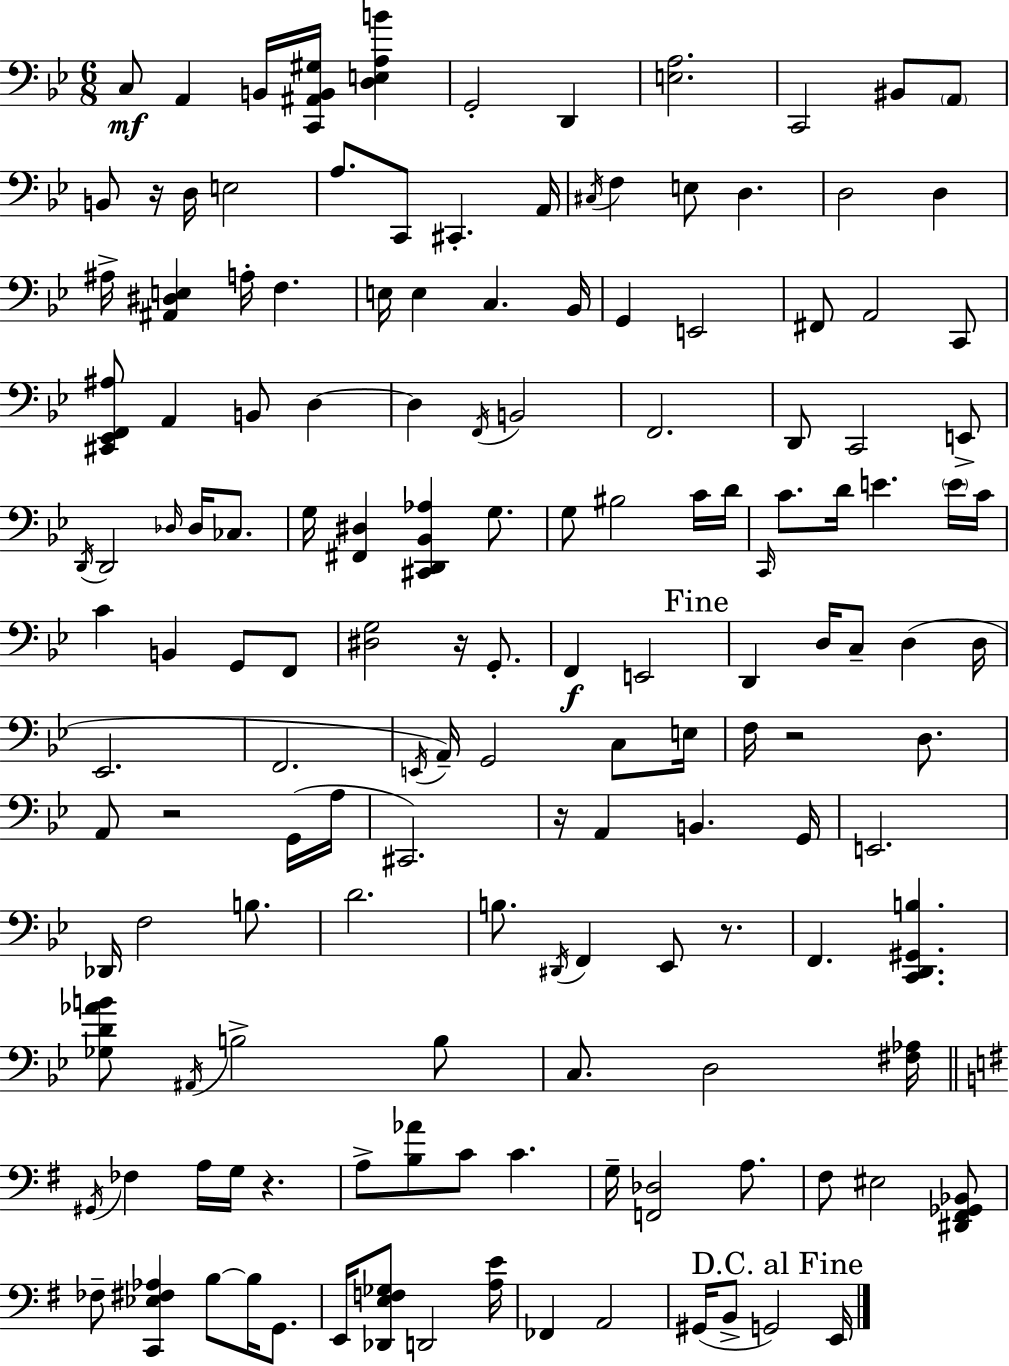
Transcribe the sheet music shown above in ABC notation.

X:1
T:
M:6/8
L:1/8
K:Gm clef=bass
!mf!C, A,,2 =B,,/2 [C,,^A,,=B,,^G,]/2 [D,=E,=A,=B]2 | .G,,4 D,,2 | [=E,A,]6 | C,,4 ^B,, A,, |
=B,, z/2 D,/2 =E,4 | A,3/2 C,, .^C,,3 A,,/2 | {/^C,/2} F,2 =E, D,3 | D,4 D,2 |
!accent!^A,/2 [^A,,^D,=E,]2 .=A,/2 F,3 | =E,/2 =E,2 C,3 B,,/2 | G,,2 =E,,4 | ^F,, A,,4 C,, |
[^C,,E,,F,,^A,] =A,,2 =B,, D,2- | D,2 {/F,,/2} =B,,4 | F,,6 | D,, C,,4 !accent!=E,, |
{/D,,/2} D,,4 {_D,/2} _D,/2 _C,3/2 | G,/2 [^F,,^D,]2 [^C,,=D,,B,,_A,]2 G,3/2 | G, ^B,4 C/2 D/2 | {C,,/2} C3/2 D/2 =E3 =E/2 C/2 |
C2 =B,,2 G,, F,, | [^D,G,]4 z/2 .G,,3/2 | !f!F,,2 =E,,4 "^Fine"| D,,2 D,/2 !tenuto!C, (D,2 D,/2 |
E,,6 | F,,6 | {/=E,,/2} !tenuto!A,,/2) G,,4 C, =E,/2 | F,/2 z4 D,3/2 |
A,, z4 (G,,/2 A,/2 | ^C,,6) | z/2 A,,2 =B,,3 G,,/2 | =E,,6 |
_D,,/2 F,4 =B,3/2 | D6 | =B,3/2 {/^D,,/2} F,,2 E,, z3/2 | F,,3 [C,,D,,^G,,=B,]3 |
[_G,D_A=B] {/^A,,/2} !accent!=B,4 =B, | C,3/2 D,4 [^F,_A,]/2 ||
K:Em clef=bass
{/^G,,/2} _F,2 A,/2 =G,/2 z3 | !accent!A, [B,_A] C C3 | !tenuto!G,/2 [=F,,_D,]4 A,3/2 | F, ^E,4 [^D,,F,,_G,,_B,,] |
!tenuto!_F, [C,,_E,^F,_A,]2 B,- B,/2 G,,3/2 | E,,/2 [_D,,E,=F,_G,] =D,,4 [A,E]/2 | _F,,2 A,,4 | (^G,,/2 !accent!B,, =G,,4) E,,/2 "^D.C. al Fine"|]